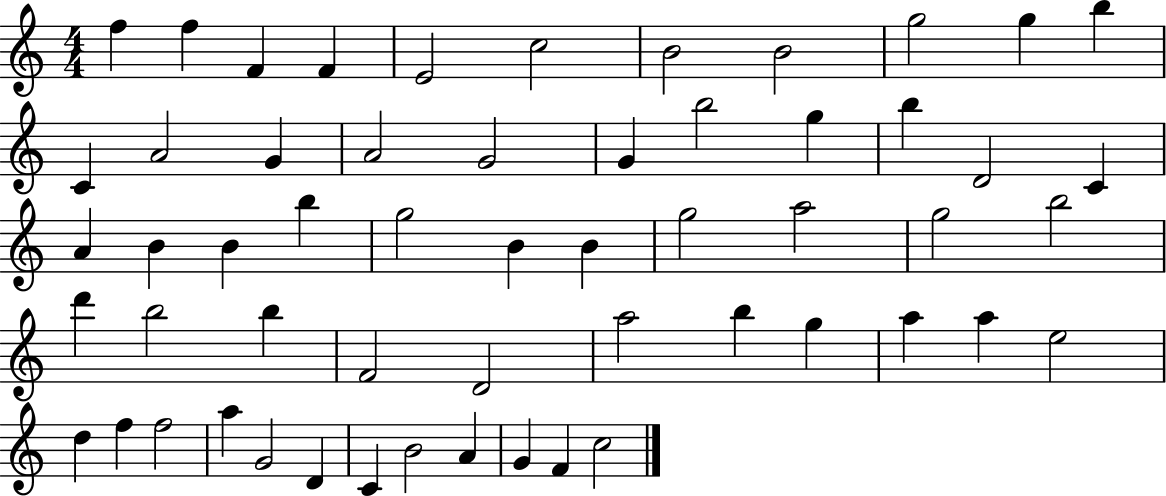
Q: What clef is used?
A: treble